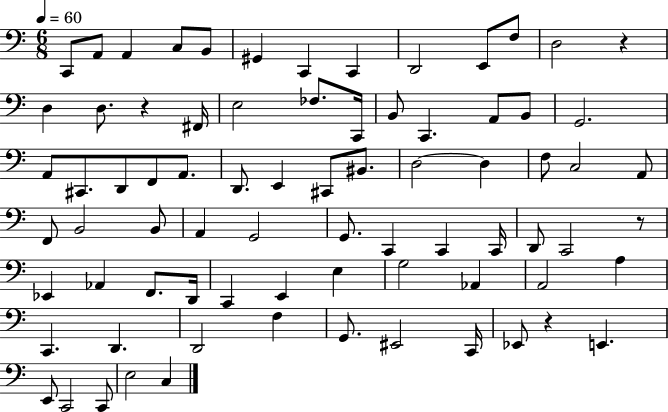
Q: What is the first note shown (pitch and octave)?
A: C2